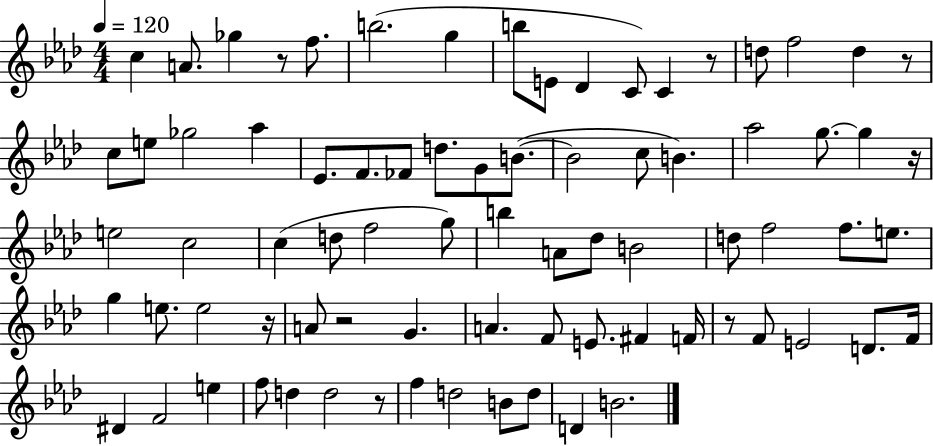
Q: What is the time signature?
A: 4/4